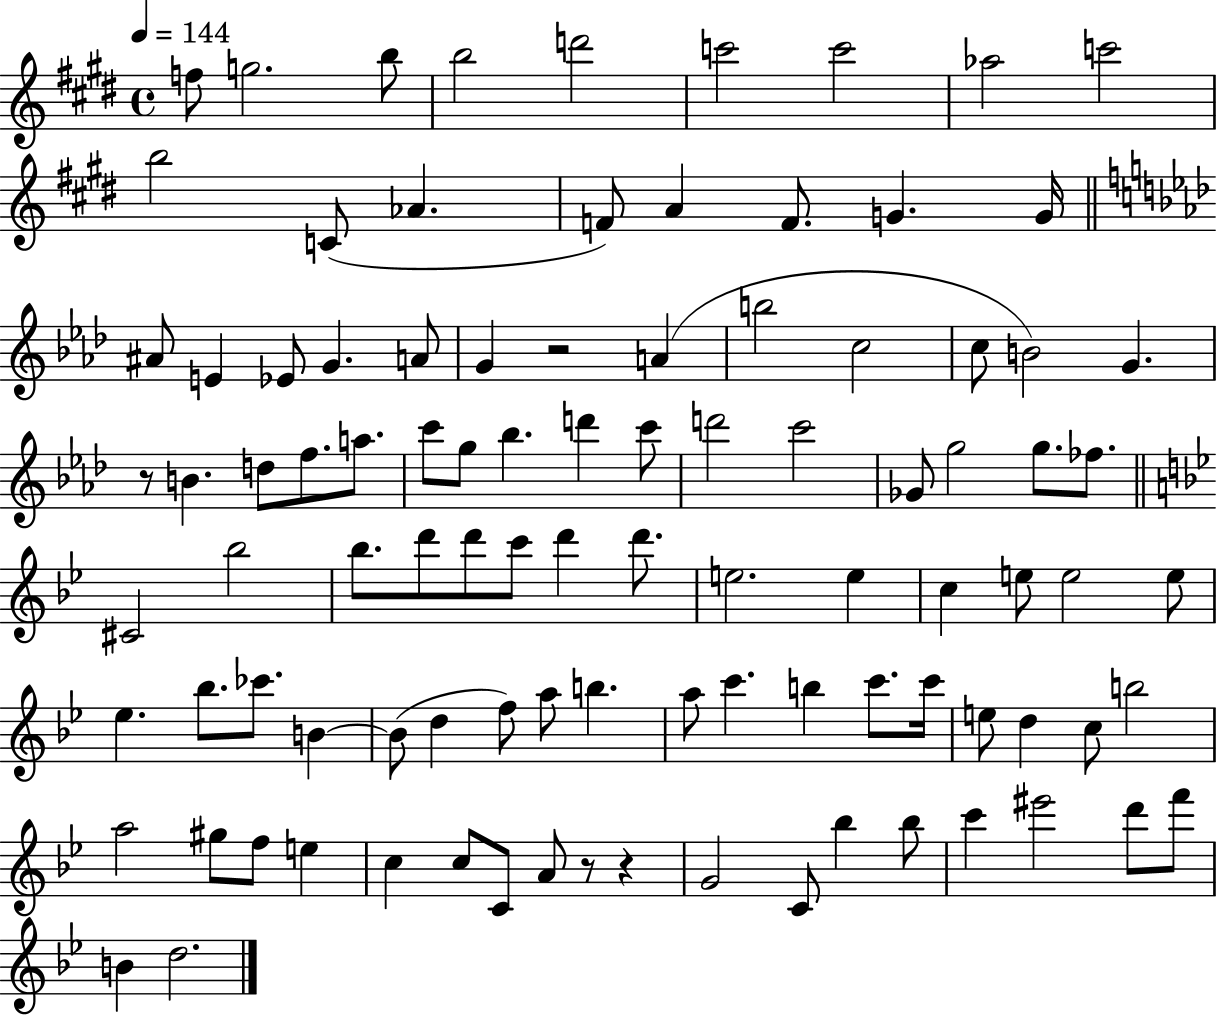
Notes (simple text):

F5/e G5/h. B5/e B5/h D6/h C6/h C6/h Ab5/h C6/h B5/h C4/e Ab4/q. F4/e A4/q F4/e. G4/q. G4/s A#4/e E4/q Eb4/e G4/q. A4/e G4/q R/h A4/q B5/h C5/h C5/e B4/h G4/q. R/e B4/q. D5/e F5/e. A5/e. C6/e G5/e Bb5/q. D6/q C6/e D6/h C6/h Gb4/e G5/h G5/e. Fb5/e. C#4/h Bb5/h Bb5/e. D6/e D6/e C6/e D6/q D6/e. E5/h. E5/q C5/q E5/e E5/h E5/e Eb5/q. Bb5/e. Cb6/e. B4/q B4/e D5/q F5/e A5/e B5/q. A5/e C6/q. B5/q C6/e. C6/s E5/e D5/q C5/e B5/h A5/h G#5/e F5/e E5/q C5/q C5/e C4/e A4/e R/e R/q G4/h C4/e Bb5/q Bb5/e C6/q E#6/h D6/e F6/e B4/q D5/h.